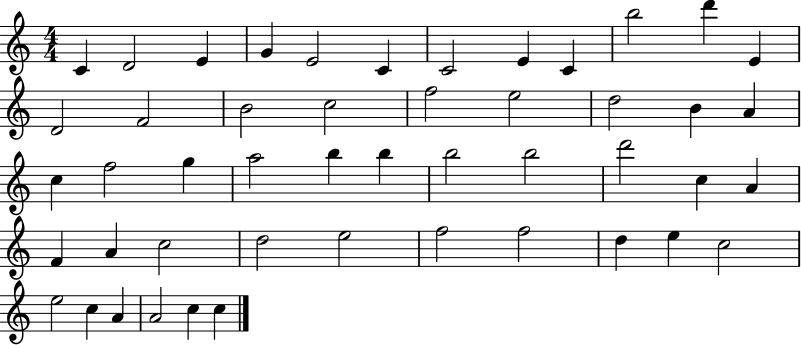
{
  \clef treble
  \numericTimeSignature
  \time 4/4
  \key c \major
  c'4 d'2 e'4 | g'4 e'2 c'4 | c'2 e'4 c'4 | b''2 d'''4 e'4 | \break d'2 f'2 | b'2 c''2 | f''2 e''2 | d''2 b'4 a'4 | \break c''4 f''2 g''4 | a''2 b''4 b''4 | b''2 b''2 | d'''2 c''4 a'4 | \break f'4 a'4 c''2 | d''2 e''2 | f''2 f''2 | d''4 e''4 c''2 | \break e''2 c''4 a'4 | a'2 c''4 c''4 | \bar "|."
}